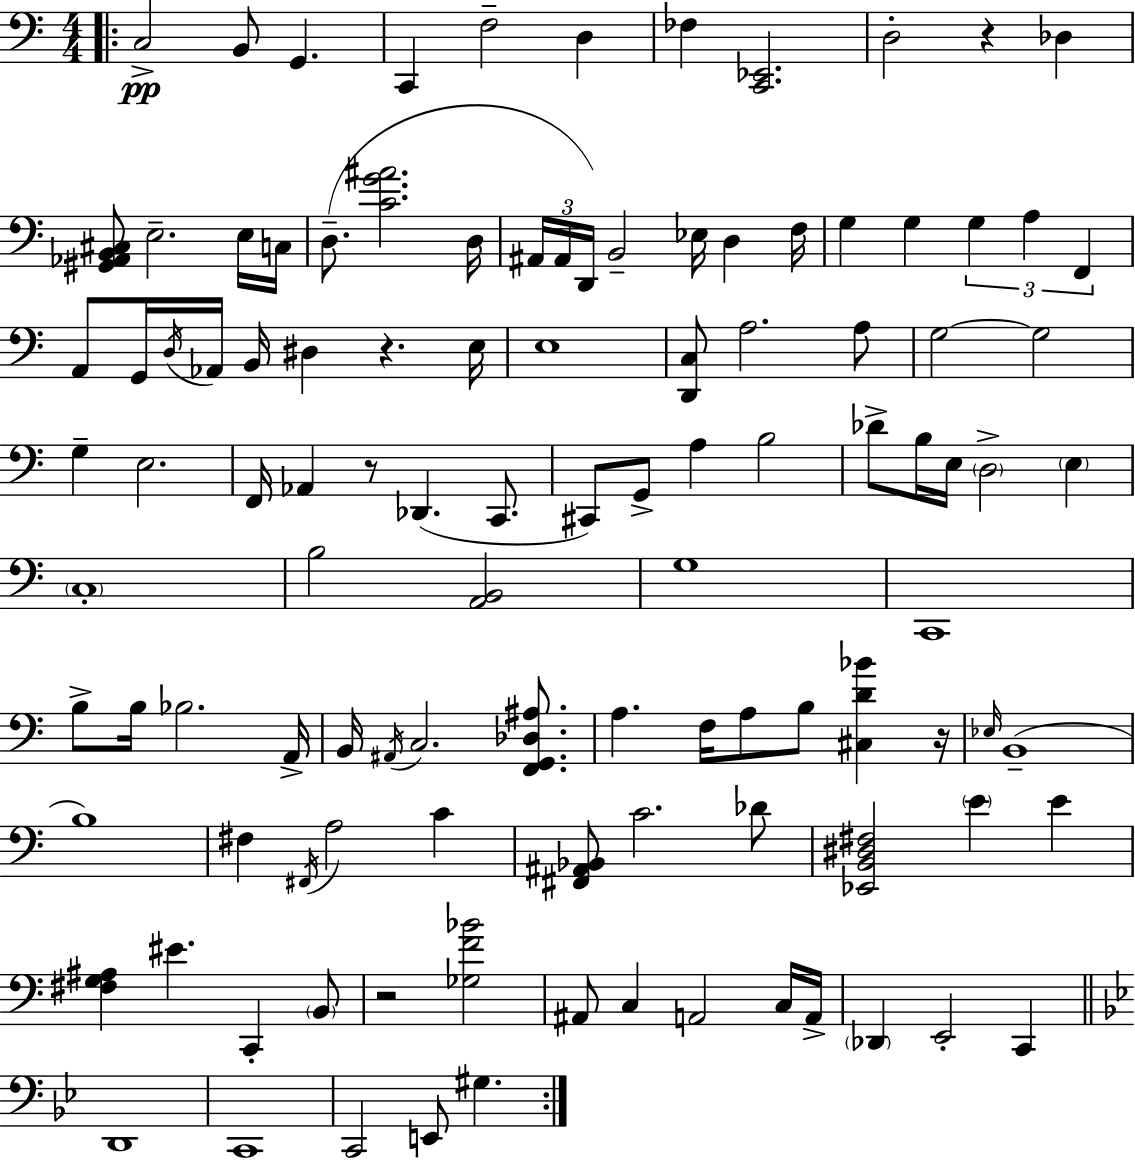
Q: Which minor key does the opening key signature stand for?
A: A minor